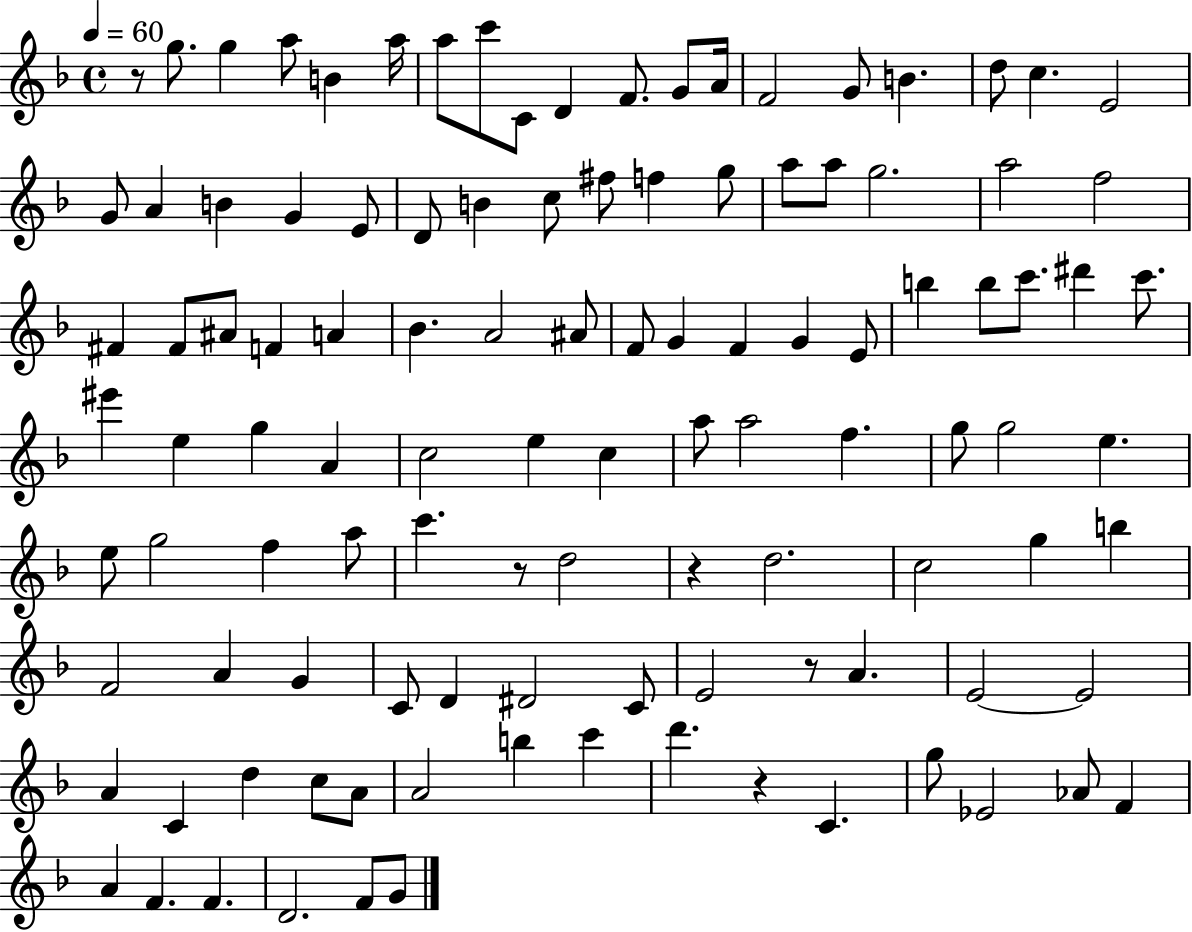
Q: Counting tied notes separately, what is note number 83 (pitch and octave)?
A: E4